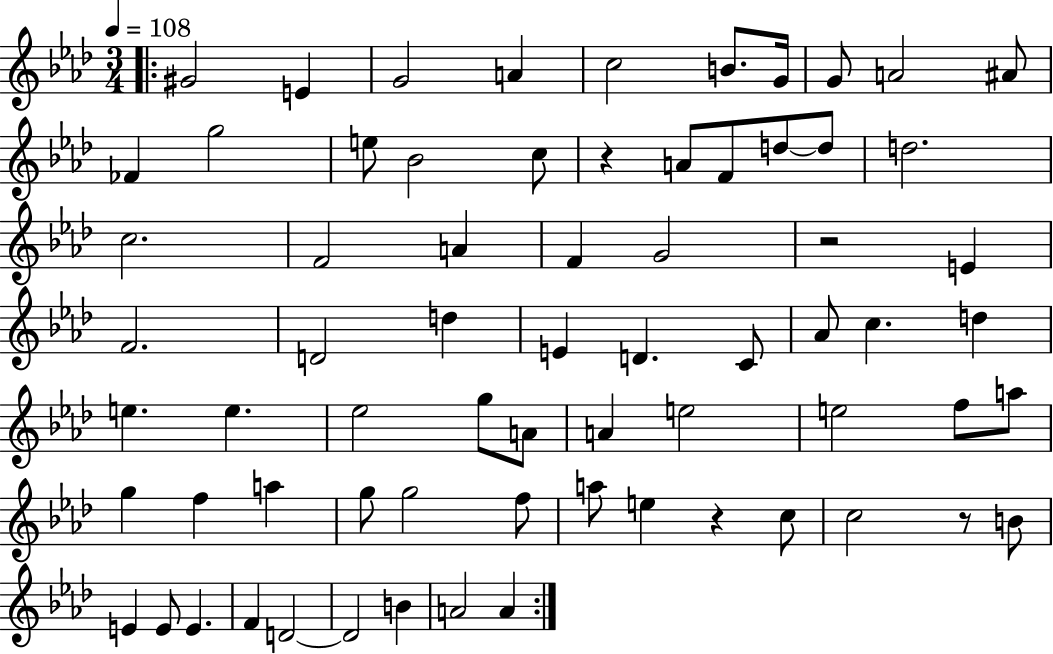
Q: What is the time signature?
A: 3/4